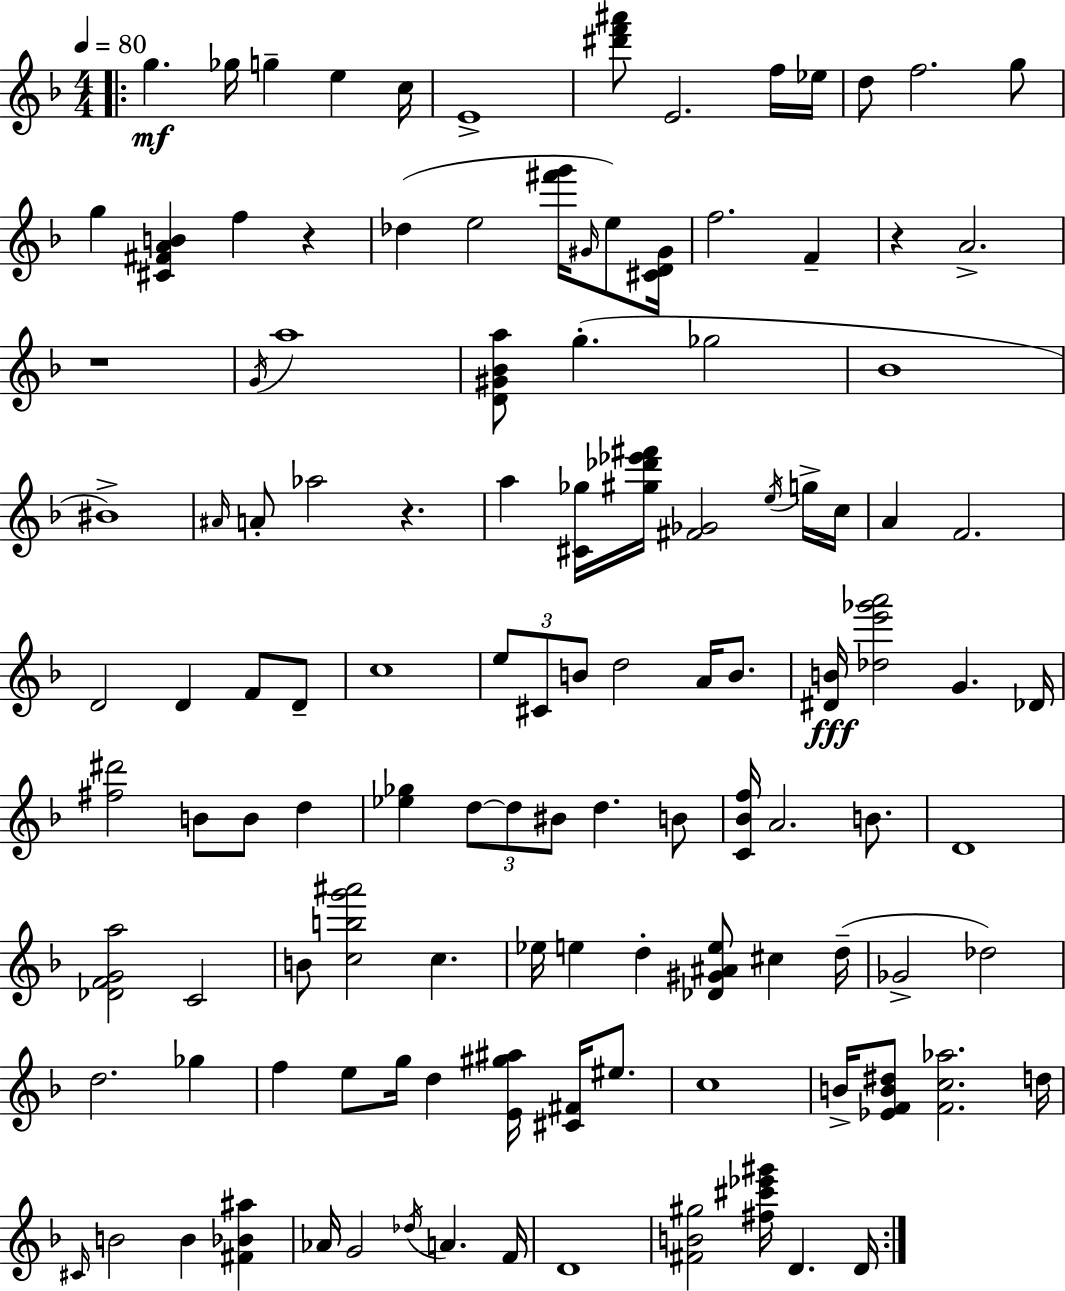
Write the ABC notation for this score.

X:1
T:
M:4/4
L:1/8
Q:1/4=80
K:F
|: !mf!g3 _g/2 !tenuto!=g2 e2 c/2 | !accent!E8 | [^d'f'^a'] E6 f/2 _e/2 | d f6 g |
g2 [^C^FA=B]2 =f2 z2 | (_d2 e4 [^f'g']/2 {^G/2} e) [^C=D^G]/2 | f6 !tenuto!F2 | z2 !accent!A6 |
z8 | {/G/2} a8 | [D^GBa] (.=g3 _g4 | B8 |
!accent!^B8) | {^A/2} .=A _a4 z3 | a2 [^C_g]/2 [^g_d'_e'^f']/2 [^F_G]4 {/=e/2} !accent!=g/2 =c/2 | A2 F6 |
D4 D2 F !tenuto!D | c8 | (3e ^C =B d4 A/2 =B3/2 | !fff![^D=B]/2 [_de'_g'a']4 =G3 _D/2 |
[^f^d']4 =B =B =d2 | [_e_g]2 (3d- d ^B d3 =B | [CBf]/2 A6 =B3/2 | D8 |
[_DFGa]4 C4 | =B [c=bg'^a']4 c3 | _e/2 =e2 .d2 [_D^G^A=e] ^c2 (!tenuto!=d/2 | !accent!_G4 _d4) |
d6 _g2 | f2 e g/2 d2 [E^g^a]/2 [^C^F]/2 ^e3/2 | c8 | !accent!=B/2 [_EF=B^d] [Fc_a]6 =d/2 |
{^C/2} =B4 =B2 [^F_B^a]2 | _A/2 G4 {/_d/2} =A3 F/2 | D8 | [^F=B^g]4 [^f^c'_e'^g']/2 D3 D/2 :|